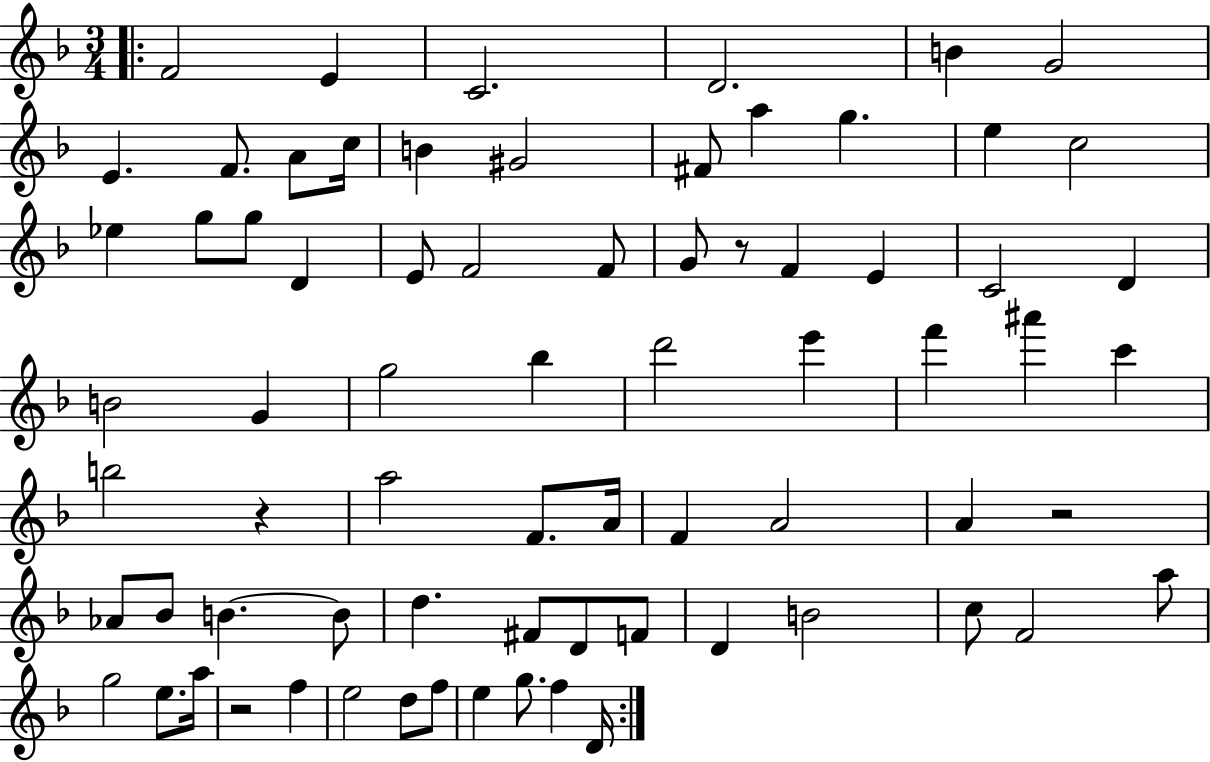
F4/h E4/q C4/h. D4/h. B4/q G4/h E4/q. F4/e. A4/e C5/s B4/q G#4/h F#4/e A5/q G5/q. E5/q C5/h Eb5/q G5/e G5/e D4/q E4/e F4/h F4/e G4/e R/e F4/q E4/q C4/h D4/q B4/h G4/q G5/h Bb5/q D6/h E6/q F6/q A#6/q C6/q B5/h R/q A5/h F4/e. A4/s F4/q A4/h A4/q R/h Ab4/e Bb4/e B4/q. B4/e D5/q. F#4/e D4/e F4/e D4/q B4/h C5/e F4/h A5/e G5/h E5/e. A5/s R/h F5/q E5/h D5/e F5/e E5/q G5/e. F5/q D4/s